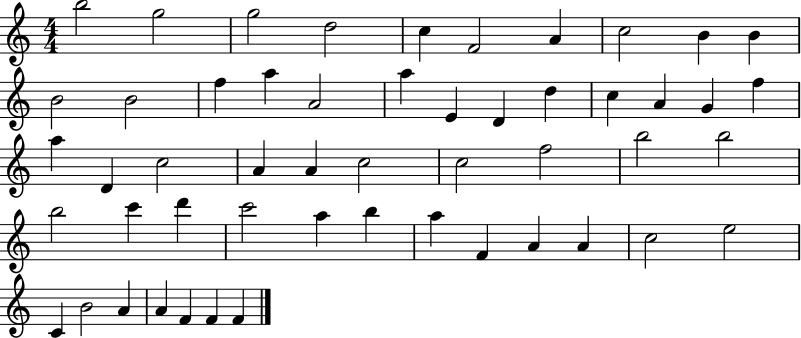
{
  \clef treble
  \numericTimeSignature
  \time 4/4
  \key c \major
  b''2 g''2 | g''2 d''2 | c''4 f'2 a'4 | c''2 b'4 b'4 | \break b'2 b'2 | f''4 a''4 a'2 | a''4 e'4 d'4 d''4 | c''4 a'4 g'4 f''4 | \break a''4 d'4 c''2 | a'4 a'4 c''2 | c''2 f''2 | b''2 b''2 | \break b''2 c'''4 d'''4 | c'''2 a''4 b''4 | a''4 f'4 a'4 a'4 | c''2 e''2 | \break c'4 b'2 a'4 | a'4 f'4 f'4 f'4 | \bar "|."
}